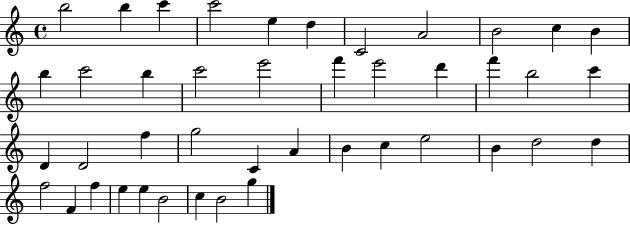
{
  \clef treble
  \time 4/4
  \defaultTimeSignature
  \key c \major
  b''2 b''4 c'''4 | c'''2 e''4 d''4 | c'2 a'2 | b'2 c''4 b'4 | \break b''4 c'''2 b''4 | c'''2 e'''2 | f'''4 e'''2 d'''4 | f'''4 b''2 c'''4 | \break d'4 d'2 f''4 | g''2 c'4 a'4 | b'4 c''4 e''2 | b'4 d''2 d''4 | \break f''2 f'4 f''4 | e''4 e''4 b'2 | c''4 b'2 g''4 | \bar "|."
}